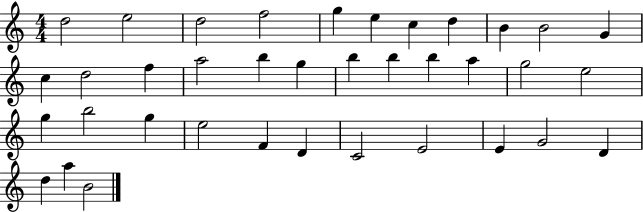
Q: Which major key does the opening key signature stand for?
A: C major